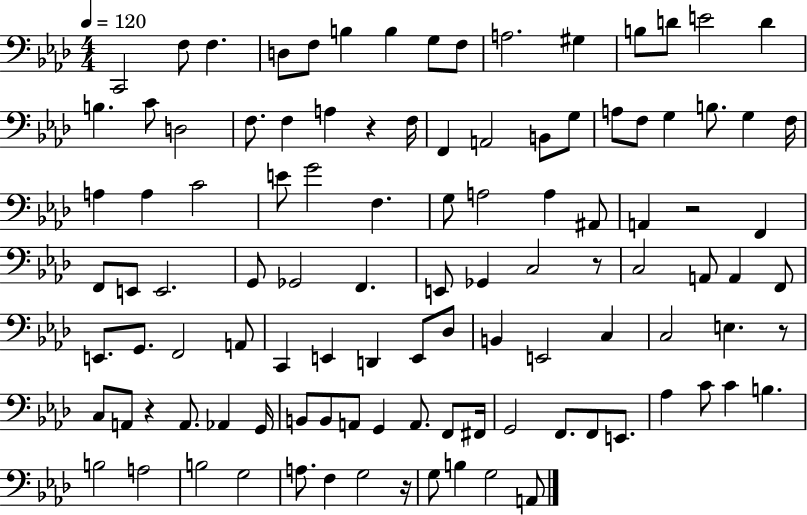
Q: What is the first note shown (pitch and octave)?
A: C2